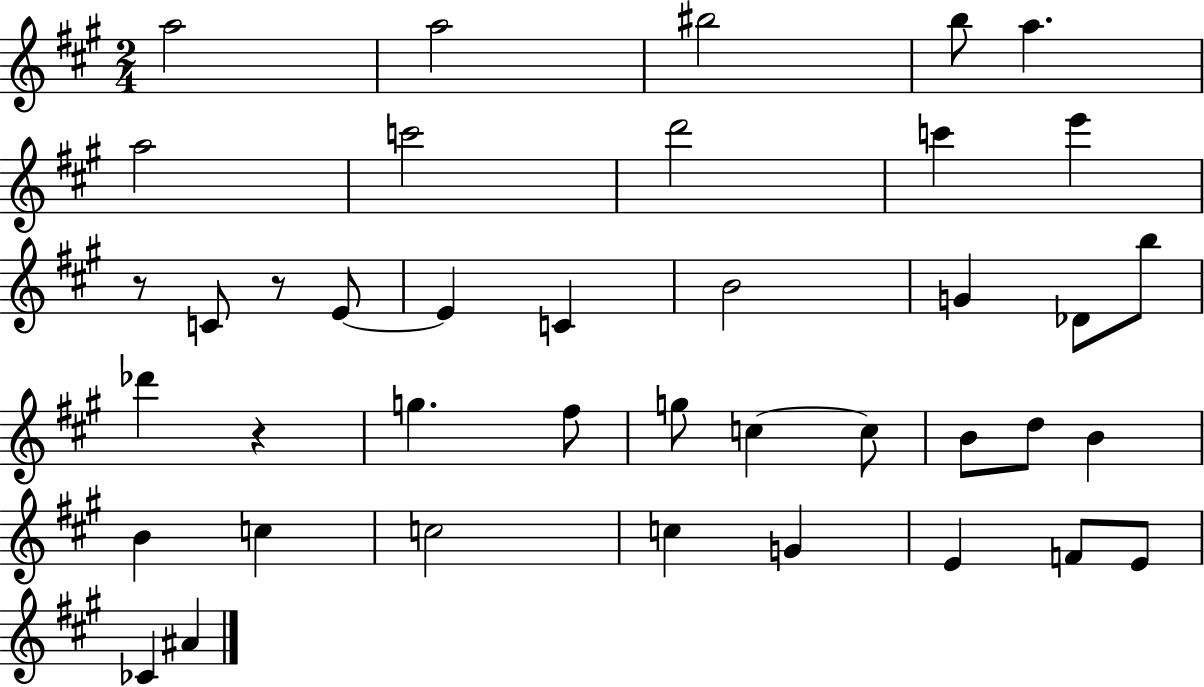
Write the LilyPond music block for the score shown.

{
  \clef treble
  \numericTimeSignature
  \time 2/4
  \key a \major
  a''2 | a''2 | bis''2 | b''8 a''4. | \break a''2 | c'''2 | d'''2 | c'''4 e'''4 | \break r8 c'8 r8 e'8~ | e'4 c'4 | b'2 | g'4 des'8 b''8 | \break des'''4 r4 | g''4. fis''8 | g''8 c''4~ c''8 | b'8 d''8 b'4 | \break b'4 c''4 | c''2 | c''4 g'4 | e'4 f'8 e'8 | \break ces'4 ais'4 | \bar "|."
}